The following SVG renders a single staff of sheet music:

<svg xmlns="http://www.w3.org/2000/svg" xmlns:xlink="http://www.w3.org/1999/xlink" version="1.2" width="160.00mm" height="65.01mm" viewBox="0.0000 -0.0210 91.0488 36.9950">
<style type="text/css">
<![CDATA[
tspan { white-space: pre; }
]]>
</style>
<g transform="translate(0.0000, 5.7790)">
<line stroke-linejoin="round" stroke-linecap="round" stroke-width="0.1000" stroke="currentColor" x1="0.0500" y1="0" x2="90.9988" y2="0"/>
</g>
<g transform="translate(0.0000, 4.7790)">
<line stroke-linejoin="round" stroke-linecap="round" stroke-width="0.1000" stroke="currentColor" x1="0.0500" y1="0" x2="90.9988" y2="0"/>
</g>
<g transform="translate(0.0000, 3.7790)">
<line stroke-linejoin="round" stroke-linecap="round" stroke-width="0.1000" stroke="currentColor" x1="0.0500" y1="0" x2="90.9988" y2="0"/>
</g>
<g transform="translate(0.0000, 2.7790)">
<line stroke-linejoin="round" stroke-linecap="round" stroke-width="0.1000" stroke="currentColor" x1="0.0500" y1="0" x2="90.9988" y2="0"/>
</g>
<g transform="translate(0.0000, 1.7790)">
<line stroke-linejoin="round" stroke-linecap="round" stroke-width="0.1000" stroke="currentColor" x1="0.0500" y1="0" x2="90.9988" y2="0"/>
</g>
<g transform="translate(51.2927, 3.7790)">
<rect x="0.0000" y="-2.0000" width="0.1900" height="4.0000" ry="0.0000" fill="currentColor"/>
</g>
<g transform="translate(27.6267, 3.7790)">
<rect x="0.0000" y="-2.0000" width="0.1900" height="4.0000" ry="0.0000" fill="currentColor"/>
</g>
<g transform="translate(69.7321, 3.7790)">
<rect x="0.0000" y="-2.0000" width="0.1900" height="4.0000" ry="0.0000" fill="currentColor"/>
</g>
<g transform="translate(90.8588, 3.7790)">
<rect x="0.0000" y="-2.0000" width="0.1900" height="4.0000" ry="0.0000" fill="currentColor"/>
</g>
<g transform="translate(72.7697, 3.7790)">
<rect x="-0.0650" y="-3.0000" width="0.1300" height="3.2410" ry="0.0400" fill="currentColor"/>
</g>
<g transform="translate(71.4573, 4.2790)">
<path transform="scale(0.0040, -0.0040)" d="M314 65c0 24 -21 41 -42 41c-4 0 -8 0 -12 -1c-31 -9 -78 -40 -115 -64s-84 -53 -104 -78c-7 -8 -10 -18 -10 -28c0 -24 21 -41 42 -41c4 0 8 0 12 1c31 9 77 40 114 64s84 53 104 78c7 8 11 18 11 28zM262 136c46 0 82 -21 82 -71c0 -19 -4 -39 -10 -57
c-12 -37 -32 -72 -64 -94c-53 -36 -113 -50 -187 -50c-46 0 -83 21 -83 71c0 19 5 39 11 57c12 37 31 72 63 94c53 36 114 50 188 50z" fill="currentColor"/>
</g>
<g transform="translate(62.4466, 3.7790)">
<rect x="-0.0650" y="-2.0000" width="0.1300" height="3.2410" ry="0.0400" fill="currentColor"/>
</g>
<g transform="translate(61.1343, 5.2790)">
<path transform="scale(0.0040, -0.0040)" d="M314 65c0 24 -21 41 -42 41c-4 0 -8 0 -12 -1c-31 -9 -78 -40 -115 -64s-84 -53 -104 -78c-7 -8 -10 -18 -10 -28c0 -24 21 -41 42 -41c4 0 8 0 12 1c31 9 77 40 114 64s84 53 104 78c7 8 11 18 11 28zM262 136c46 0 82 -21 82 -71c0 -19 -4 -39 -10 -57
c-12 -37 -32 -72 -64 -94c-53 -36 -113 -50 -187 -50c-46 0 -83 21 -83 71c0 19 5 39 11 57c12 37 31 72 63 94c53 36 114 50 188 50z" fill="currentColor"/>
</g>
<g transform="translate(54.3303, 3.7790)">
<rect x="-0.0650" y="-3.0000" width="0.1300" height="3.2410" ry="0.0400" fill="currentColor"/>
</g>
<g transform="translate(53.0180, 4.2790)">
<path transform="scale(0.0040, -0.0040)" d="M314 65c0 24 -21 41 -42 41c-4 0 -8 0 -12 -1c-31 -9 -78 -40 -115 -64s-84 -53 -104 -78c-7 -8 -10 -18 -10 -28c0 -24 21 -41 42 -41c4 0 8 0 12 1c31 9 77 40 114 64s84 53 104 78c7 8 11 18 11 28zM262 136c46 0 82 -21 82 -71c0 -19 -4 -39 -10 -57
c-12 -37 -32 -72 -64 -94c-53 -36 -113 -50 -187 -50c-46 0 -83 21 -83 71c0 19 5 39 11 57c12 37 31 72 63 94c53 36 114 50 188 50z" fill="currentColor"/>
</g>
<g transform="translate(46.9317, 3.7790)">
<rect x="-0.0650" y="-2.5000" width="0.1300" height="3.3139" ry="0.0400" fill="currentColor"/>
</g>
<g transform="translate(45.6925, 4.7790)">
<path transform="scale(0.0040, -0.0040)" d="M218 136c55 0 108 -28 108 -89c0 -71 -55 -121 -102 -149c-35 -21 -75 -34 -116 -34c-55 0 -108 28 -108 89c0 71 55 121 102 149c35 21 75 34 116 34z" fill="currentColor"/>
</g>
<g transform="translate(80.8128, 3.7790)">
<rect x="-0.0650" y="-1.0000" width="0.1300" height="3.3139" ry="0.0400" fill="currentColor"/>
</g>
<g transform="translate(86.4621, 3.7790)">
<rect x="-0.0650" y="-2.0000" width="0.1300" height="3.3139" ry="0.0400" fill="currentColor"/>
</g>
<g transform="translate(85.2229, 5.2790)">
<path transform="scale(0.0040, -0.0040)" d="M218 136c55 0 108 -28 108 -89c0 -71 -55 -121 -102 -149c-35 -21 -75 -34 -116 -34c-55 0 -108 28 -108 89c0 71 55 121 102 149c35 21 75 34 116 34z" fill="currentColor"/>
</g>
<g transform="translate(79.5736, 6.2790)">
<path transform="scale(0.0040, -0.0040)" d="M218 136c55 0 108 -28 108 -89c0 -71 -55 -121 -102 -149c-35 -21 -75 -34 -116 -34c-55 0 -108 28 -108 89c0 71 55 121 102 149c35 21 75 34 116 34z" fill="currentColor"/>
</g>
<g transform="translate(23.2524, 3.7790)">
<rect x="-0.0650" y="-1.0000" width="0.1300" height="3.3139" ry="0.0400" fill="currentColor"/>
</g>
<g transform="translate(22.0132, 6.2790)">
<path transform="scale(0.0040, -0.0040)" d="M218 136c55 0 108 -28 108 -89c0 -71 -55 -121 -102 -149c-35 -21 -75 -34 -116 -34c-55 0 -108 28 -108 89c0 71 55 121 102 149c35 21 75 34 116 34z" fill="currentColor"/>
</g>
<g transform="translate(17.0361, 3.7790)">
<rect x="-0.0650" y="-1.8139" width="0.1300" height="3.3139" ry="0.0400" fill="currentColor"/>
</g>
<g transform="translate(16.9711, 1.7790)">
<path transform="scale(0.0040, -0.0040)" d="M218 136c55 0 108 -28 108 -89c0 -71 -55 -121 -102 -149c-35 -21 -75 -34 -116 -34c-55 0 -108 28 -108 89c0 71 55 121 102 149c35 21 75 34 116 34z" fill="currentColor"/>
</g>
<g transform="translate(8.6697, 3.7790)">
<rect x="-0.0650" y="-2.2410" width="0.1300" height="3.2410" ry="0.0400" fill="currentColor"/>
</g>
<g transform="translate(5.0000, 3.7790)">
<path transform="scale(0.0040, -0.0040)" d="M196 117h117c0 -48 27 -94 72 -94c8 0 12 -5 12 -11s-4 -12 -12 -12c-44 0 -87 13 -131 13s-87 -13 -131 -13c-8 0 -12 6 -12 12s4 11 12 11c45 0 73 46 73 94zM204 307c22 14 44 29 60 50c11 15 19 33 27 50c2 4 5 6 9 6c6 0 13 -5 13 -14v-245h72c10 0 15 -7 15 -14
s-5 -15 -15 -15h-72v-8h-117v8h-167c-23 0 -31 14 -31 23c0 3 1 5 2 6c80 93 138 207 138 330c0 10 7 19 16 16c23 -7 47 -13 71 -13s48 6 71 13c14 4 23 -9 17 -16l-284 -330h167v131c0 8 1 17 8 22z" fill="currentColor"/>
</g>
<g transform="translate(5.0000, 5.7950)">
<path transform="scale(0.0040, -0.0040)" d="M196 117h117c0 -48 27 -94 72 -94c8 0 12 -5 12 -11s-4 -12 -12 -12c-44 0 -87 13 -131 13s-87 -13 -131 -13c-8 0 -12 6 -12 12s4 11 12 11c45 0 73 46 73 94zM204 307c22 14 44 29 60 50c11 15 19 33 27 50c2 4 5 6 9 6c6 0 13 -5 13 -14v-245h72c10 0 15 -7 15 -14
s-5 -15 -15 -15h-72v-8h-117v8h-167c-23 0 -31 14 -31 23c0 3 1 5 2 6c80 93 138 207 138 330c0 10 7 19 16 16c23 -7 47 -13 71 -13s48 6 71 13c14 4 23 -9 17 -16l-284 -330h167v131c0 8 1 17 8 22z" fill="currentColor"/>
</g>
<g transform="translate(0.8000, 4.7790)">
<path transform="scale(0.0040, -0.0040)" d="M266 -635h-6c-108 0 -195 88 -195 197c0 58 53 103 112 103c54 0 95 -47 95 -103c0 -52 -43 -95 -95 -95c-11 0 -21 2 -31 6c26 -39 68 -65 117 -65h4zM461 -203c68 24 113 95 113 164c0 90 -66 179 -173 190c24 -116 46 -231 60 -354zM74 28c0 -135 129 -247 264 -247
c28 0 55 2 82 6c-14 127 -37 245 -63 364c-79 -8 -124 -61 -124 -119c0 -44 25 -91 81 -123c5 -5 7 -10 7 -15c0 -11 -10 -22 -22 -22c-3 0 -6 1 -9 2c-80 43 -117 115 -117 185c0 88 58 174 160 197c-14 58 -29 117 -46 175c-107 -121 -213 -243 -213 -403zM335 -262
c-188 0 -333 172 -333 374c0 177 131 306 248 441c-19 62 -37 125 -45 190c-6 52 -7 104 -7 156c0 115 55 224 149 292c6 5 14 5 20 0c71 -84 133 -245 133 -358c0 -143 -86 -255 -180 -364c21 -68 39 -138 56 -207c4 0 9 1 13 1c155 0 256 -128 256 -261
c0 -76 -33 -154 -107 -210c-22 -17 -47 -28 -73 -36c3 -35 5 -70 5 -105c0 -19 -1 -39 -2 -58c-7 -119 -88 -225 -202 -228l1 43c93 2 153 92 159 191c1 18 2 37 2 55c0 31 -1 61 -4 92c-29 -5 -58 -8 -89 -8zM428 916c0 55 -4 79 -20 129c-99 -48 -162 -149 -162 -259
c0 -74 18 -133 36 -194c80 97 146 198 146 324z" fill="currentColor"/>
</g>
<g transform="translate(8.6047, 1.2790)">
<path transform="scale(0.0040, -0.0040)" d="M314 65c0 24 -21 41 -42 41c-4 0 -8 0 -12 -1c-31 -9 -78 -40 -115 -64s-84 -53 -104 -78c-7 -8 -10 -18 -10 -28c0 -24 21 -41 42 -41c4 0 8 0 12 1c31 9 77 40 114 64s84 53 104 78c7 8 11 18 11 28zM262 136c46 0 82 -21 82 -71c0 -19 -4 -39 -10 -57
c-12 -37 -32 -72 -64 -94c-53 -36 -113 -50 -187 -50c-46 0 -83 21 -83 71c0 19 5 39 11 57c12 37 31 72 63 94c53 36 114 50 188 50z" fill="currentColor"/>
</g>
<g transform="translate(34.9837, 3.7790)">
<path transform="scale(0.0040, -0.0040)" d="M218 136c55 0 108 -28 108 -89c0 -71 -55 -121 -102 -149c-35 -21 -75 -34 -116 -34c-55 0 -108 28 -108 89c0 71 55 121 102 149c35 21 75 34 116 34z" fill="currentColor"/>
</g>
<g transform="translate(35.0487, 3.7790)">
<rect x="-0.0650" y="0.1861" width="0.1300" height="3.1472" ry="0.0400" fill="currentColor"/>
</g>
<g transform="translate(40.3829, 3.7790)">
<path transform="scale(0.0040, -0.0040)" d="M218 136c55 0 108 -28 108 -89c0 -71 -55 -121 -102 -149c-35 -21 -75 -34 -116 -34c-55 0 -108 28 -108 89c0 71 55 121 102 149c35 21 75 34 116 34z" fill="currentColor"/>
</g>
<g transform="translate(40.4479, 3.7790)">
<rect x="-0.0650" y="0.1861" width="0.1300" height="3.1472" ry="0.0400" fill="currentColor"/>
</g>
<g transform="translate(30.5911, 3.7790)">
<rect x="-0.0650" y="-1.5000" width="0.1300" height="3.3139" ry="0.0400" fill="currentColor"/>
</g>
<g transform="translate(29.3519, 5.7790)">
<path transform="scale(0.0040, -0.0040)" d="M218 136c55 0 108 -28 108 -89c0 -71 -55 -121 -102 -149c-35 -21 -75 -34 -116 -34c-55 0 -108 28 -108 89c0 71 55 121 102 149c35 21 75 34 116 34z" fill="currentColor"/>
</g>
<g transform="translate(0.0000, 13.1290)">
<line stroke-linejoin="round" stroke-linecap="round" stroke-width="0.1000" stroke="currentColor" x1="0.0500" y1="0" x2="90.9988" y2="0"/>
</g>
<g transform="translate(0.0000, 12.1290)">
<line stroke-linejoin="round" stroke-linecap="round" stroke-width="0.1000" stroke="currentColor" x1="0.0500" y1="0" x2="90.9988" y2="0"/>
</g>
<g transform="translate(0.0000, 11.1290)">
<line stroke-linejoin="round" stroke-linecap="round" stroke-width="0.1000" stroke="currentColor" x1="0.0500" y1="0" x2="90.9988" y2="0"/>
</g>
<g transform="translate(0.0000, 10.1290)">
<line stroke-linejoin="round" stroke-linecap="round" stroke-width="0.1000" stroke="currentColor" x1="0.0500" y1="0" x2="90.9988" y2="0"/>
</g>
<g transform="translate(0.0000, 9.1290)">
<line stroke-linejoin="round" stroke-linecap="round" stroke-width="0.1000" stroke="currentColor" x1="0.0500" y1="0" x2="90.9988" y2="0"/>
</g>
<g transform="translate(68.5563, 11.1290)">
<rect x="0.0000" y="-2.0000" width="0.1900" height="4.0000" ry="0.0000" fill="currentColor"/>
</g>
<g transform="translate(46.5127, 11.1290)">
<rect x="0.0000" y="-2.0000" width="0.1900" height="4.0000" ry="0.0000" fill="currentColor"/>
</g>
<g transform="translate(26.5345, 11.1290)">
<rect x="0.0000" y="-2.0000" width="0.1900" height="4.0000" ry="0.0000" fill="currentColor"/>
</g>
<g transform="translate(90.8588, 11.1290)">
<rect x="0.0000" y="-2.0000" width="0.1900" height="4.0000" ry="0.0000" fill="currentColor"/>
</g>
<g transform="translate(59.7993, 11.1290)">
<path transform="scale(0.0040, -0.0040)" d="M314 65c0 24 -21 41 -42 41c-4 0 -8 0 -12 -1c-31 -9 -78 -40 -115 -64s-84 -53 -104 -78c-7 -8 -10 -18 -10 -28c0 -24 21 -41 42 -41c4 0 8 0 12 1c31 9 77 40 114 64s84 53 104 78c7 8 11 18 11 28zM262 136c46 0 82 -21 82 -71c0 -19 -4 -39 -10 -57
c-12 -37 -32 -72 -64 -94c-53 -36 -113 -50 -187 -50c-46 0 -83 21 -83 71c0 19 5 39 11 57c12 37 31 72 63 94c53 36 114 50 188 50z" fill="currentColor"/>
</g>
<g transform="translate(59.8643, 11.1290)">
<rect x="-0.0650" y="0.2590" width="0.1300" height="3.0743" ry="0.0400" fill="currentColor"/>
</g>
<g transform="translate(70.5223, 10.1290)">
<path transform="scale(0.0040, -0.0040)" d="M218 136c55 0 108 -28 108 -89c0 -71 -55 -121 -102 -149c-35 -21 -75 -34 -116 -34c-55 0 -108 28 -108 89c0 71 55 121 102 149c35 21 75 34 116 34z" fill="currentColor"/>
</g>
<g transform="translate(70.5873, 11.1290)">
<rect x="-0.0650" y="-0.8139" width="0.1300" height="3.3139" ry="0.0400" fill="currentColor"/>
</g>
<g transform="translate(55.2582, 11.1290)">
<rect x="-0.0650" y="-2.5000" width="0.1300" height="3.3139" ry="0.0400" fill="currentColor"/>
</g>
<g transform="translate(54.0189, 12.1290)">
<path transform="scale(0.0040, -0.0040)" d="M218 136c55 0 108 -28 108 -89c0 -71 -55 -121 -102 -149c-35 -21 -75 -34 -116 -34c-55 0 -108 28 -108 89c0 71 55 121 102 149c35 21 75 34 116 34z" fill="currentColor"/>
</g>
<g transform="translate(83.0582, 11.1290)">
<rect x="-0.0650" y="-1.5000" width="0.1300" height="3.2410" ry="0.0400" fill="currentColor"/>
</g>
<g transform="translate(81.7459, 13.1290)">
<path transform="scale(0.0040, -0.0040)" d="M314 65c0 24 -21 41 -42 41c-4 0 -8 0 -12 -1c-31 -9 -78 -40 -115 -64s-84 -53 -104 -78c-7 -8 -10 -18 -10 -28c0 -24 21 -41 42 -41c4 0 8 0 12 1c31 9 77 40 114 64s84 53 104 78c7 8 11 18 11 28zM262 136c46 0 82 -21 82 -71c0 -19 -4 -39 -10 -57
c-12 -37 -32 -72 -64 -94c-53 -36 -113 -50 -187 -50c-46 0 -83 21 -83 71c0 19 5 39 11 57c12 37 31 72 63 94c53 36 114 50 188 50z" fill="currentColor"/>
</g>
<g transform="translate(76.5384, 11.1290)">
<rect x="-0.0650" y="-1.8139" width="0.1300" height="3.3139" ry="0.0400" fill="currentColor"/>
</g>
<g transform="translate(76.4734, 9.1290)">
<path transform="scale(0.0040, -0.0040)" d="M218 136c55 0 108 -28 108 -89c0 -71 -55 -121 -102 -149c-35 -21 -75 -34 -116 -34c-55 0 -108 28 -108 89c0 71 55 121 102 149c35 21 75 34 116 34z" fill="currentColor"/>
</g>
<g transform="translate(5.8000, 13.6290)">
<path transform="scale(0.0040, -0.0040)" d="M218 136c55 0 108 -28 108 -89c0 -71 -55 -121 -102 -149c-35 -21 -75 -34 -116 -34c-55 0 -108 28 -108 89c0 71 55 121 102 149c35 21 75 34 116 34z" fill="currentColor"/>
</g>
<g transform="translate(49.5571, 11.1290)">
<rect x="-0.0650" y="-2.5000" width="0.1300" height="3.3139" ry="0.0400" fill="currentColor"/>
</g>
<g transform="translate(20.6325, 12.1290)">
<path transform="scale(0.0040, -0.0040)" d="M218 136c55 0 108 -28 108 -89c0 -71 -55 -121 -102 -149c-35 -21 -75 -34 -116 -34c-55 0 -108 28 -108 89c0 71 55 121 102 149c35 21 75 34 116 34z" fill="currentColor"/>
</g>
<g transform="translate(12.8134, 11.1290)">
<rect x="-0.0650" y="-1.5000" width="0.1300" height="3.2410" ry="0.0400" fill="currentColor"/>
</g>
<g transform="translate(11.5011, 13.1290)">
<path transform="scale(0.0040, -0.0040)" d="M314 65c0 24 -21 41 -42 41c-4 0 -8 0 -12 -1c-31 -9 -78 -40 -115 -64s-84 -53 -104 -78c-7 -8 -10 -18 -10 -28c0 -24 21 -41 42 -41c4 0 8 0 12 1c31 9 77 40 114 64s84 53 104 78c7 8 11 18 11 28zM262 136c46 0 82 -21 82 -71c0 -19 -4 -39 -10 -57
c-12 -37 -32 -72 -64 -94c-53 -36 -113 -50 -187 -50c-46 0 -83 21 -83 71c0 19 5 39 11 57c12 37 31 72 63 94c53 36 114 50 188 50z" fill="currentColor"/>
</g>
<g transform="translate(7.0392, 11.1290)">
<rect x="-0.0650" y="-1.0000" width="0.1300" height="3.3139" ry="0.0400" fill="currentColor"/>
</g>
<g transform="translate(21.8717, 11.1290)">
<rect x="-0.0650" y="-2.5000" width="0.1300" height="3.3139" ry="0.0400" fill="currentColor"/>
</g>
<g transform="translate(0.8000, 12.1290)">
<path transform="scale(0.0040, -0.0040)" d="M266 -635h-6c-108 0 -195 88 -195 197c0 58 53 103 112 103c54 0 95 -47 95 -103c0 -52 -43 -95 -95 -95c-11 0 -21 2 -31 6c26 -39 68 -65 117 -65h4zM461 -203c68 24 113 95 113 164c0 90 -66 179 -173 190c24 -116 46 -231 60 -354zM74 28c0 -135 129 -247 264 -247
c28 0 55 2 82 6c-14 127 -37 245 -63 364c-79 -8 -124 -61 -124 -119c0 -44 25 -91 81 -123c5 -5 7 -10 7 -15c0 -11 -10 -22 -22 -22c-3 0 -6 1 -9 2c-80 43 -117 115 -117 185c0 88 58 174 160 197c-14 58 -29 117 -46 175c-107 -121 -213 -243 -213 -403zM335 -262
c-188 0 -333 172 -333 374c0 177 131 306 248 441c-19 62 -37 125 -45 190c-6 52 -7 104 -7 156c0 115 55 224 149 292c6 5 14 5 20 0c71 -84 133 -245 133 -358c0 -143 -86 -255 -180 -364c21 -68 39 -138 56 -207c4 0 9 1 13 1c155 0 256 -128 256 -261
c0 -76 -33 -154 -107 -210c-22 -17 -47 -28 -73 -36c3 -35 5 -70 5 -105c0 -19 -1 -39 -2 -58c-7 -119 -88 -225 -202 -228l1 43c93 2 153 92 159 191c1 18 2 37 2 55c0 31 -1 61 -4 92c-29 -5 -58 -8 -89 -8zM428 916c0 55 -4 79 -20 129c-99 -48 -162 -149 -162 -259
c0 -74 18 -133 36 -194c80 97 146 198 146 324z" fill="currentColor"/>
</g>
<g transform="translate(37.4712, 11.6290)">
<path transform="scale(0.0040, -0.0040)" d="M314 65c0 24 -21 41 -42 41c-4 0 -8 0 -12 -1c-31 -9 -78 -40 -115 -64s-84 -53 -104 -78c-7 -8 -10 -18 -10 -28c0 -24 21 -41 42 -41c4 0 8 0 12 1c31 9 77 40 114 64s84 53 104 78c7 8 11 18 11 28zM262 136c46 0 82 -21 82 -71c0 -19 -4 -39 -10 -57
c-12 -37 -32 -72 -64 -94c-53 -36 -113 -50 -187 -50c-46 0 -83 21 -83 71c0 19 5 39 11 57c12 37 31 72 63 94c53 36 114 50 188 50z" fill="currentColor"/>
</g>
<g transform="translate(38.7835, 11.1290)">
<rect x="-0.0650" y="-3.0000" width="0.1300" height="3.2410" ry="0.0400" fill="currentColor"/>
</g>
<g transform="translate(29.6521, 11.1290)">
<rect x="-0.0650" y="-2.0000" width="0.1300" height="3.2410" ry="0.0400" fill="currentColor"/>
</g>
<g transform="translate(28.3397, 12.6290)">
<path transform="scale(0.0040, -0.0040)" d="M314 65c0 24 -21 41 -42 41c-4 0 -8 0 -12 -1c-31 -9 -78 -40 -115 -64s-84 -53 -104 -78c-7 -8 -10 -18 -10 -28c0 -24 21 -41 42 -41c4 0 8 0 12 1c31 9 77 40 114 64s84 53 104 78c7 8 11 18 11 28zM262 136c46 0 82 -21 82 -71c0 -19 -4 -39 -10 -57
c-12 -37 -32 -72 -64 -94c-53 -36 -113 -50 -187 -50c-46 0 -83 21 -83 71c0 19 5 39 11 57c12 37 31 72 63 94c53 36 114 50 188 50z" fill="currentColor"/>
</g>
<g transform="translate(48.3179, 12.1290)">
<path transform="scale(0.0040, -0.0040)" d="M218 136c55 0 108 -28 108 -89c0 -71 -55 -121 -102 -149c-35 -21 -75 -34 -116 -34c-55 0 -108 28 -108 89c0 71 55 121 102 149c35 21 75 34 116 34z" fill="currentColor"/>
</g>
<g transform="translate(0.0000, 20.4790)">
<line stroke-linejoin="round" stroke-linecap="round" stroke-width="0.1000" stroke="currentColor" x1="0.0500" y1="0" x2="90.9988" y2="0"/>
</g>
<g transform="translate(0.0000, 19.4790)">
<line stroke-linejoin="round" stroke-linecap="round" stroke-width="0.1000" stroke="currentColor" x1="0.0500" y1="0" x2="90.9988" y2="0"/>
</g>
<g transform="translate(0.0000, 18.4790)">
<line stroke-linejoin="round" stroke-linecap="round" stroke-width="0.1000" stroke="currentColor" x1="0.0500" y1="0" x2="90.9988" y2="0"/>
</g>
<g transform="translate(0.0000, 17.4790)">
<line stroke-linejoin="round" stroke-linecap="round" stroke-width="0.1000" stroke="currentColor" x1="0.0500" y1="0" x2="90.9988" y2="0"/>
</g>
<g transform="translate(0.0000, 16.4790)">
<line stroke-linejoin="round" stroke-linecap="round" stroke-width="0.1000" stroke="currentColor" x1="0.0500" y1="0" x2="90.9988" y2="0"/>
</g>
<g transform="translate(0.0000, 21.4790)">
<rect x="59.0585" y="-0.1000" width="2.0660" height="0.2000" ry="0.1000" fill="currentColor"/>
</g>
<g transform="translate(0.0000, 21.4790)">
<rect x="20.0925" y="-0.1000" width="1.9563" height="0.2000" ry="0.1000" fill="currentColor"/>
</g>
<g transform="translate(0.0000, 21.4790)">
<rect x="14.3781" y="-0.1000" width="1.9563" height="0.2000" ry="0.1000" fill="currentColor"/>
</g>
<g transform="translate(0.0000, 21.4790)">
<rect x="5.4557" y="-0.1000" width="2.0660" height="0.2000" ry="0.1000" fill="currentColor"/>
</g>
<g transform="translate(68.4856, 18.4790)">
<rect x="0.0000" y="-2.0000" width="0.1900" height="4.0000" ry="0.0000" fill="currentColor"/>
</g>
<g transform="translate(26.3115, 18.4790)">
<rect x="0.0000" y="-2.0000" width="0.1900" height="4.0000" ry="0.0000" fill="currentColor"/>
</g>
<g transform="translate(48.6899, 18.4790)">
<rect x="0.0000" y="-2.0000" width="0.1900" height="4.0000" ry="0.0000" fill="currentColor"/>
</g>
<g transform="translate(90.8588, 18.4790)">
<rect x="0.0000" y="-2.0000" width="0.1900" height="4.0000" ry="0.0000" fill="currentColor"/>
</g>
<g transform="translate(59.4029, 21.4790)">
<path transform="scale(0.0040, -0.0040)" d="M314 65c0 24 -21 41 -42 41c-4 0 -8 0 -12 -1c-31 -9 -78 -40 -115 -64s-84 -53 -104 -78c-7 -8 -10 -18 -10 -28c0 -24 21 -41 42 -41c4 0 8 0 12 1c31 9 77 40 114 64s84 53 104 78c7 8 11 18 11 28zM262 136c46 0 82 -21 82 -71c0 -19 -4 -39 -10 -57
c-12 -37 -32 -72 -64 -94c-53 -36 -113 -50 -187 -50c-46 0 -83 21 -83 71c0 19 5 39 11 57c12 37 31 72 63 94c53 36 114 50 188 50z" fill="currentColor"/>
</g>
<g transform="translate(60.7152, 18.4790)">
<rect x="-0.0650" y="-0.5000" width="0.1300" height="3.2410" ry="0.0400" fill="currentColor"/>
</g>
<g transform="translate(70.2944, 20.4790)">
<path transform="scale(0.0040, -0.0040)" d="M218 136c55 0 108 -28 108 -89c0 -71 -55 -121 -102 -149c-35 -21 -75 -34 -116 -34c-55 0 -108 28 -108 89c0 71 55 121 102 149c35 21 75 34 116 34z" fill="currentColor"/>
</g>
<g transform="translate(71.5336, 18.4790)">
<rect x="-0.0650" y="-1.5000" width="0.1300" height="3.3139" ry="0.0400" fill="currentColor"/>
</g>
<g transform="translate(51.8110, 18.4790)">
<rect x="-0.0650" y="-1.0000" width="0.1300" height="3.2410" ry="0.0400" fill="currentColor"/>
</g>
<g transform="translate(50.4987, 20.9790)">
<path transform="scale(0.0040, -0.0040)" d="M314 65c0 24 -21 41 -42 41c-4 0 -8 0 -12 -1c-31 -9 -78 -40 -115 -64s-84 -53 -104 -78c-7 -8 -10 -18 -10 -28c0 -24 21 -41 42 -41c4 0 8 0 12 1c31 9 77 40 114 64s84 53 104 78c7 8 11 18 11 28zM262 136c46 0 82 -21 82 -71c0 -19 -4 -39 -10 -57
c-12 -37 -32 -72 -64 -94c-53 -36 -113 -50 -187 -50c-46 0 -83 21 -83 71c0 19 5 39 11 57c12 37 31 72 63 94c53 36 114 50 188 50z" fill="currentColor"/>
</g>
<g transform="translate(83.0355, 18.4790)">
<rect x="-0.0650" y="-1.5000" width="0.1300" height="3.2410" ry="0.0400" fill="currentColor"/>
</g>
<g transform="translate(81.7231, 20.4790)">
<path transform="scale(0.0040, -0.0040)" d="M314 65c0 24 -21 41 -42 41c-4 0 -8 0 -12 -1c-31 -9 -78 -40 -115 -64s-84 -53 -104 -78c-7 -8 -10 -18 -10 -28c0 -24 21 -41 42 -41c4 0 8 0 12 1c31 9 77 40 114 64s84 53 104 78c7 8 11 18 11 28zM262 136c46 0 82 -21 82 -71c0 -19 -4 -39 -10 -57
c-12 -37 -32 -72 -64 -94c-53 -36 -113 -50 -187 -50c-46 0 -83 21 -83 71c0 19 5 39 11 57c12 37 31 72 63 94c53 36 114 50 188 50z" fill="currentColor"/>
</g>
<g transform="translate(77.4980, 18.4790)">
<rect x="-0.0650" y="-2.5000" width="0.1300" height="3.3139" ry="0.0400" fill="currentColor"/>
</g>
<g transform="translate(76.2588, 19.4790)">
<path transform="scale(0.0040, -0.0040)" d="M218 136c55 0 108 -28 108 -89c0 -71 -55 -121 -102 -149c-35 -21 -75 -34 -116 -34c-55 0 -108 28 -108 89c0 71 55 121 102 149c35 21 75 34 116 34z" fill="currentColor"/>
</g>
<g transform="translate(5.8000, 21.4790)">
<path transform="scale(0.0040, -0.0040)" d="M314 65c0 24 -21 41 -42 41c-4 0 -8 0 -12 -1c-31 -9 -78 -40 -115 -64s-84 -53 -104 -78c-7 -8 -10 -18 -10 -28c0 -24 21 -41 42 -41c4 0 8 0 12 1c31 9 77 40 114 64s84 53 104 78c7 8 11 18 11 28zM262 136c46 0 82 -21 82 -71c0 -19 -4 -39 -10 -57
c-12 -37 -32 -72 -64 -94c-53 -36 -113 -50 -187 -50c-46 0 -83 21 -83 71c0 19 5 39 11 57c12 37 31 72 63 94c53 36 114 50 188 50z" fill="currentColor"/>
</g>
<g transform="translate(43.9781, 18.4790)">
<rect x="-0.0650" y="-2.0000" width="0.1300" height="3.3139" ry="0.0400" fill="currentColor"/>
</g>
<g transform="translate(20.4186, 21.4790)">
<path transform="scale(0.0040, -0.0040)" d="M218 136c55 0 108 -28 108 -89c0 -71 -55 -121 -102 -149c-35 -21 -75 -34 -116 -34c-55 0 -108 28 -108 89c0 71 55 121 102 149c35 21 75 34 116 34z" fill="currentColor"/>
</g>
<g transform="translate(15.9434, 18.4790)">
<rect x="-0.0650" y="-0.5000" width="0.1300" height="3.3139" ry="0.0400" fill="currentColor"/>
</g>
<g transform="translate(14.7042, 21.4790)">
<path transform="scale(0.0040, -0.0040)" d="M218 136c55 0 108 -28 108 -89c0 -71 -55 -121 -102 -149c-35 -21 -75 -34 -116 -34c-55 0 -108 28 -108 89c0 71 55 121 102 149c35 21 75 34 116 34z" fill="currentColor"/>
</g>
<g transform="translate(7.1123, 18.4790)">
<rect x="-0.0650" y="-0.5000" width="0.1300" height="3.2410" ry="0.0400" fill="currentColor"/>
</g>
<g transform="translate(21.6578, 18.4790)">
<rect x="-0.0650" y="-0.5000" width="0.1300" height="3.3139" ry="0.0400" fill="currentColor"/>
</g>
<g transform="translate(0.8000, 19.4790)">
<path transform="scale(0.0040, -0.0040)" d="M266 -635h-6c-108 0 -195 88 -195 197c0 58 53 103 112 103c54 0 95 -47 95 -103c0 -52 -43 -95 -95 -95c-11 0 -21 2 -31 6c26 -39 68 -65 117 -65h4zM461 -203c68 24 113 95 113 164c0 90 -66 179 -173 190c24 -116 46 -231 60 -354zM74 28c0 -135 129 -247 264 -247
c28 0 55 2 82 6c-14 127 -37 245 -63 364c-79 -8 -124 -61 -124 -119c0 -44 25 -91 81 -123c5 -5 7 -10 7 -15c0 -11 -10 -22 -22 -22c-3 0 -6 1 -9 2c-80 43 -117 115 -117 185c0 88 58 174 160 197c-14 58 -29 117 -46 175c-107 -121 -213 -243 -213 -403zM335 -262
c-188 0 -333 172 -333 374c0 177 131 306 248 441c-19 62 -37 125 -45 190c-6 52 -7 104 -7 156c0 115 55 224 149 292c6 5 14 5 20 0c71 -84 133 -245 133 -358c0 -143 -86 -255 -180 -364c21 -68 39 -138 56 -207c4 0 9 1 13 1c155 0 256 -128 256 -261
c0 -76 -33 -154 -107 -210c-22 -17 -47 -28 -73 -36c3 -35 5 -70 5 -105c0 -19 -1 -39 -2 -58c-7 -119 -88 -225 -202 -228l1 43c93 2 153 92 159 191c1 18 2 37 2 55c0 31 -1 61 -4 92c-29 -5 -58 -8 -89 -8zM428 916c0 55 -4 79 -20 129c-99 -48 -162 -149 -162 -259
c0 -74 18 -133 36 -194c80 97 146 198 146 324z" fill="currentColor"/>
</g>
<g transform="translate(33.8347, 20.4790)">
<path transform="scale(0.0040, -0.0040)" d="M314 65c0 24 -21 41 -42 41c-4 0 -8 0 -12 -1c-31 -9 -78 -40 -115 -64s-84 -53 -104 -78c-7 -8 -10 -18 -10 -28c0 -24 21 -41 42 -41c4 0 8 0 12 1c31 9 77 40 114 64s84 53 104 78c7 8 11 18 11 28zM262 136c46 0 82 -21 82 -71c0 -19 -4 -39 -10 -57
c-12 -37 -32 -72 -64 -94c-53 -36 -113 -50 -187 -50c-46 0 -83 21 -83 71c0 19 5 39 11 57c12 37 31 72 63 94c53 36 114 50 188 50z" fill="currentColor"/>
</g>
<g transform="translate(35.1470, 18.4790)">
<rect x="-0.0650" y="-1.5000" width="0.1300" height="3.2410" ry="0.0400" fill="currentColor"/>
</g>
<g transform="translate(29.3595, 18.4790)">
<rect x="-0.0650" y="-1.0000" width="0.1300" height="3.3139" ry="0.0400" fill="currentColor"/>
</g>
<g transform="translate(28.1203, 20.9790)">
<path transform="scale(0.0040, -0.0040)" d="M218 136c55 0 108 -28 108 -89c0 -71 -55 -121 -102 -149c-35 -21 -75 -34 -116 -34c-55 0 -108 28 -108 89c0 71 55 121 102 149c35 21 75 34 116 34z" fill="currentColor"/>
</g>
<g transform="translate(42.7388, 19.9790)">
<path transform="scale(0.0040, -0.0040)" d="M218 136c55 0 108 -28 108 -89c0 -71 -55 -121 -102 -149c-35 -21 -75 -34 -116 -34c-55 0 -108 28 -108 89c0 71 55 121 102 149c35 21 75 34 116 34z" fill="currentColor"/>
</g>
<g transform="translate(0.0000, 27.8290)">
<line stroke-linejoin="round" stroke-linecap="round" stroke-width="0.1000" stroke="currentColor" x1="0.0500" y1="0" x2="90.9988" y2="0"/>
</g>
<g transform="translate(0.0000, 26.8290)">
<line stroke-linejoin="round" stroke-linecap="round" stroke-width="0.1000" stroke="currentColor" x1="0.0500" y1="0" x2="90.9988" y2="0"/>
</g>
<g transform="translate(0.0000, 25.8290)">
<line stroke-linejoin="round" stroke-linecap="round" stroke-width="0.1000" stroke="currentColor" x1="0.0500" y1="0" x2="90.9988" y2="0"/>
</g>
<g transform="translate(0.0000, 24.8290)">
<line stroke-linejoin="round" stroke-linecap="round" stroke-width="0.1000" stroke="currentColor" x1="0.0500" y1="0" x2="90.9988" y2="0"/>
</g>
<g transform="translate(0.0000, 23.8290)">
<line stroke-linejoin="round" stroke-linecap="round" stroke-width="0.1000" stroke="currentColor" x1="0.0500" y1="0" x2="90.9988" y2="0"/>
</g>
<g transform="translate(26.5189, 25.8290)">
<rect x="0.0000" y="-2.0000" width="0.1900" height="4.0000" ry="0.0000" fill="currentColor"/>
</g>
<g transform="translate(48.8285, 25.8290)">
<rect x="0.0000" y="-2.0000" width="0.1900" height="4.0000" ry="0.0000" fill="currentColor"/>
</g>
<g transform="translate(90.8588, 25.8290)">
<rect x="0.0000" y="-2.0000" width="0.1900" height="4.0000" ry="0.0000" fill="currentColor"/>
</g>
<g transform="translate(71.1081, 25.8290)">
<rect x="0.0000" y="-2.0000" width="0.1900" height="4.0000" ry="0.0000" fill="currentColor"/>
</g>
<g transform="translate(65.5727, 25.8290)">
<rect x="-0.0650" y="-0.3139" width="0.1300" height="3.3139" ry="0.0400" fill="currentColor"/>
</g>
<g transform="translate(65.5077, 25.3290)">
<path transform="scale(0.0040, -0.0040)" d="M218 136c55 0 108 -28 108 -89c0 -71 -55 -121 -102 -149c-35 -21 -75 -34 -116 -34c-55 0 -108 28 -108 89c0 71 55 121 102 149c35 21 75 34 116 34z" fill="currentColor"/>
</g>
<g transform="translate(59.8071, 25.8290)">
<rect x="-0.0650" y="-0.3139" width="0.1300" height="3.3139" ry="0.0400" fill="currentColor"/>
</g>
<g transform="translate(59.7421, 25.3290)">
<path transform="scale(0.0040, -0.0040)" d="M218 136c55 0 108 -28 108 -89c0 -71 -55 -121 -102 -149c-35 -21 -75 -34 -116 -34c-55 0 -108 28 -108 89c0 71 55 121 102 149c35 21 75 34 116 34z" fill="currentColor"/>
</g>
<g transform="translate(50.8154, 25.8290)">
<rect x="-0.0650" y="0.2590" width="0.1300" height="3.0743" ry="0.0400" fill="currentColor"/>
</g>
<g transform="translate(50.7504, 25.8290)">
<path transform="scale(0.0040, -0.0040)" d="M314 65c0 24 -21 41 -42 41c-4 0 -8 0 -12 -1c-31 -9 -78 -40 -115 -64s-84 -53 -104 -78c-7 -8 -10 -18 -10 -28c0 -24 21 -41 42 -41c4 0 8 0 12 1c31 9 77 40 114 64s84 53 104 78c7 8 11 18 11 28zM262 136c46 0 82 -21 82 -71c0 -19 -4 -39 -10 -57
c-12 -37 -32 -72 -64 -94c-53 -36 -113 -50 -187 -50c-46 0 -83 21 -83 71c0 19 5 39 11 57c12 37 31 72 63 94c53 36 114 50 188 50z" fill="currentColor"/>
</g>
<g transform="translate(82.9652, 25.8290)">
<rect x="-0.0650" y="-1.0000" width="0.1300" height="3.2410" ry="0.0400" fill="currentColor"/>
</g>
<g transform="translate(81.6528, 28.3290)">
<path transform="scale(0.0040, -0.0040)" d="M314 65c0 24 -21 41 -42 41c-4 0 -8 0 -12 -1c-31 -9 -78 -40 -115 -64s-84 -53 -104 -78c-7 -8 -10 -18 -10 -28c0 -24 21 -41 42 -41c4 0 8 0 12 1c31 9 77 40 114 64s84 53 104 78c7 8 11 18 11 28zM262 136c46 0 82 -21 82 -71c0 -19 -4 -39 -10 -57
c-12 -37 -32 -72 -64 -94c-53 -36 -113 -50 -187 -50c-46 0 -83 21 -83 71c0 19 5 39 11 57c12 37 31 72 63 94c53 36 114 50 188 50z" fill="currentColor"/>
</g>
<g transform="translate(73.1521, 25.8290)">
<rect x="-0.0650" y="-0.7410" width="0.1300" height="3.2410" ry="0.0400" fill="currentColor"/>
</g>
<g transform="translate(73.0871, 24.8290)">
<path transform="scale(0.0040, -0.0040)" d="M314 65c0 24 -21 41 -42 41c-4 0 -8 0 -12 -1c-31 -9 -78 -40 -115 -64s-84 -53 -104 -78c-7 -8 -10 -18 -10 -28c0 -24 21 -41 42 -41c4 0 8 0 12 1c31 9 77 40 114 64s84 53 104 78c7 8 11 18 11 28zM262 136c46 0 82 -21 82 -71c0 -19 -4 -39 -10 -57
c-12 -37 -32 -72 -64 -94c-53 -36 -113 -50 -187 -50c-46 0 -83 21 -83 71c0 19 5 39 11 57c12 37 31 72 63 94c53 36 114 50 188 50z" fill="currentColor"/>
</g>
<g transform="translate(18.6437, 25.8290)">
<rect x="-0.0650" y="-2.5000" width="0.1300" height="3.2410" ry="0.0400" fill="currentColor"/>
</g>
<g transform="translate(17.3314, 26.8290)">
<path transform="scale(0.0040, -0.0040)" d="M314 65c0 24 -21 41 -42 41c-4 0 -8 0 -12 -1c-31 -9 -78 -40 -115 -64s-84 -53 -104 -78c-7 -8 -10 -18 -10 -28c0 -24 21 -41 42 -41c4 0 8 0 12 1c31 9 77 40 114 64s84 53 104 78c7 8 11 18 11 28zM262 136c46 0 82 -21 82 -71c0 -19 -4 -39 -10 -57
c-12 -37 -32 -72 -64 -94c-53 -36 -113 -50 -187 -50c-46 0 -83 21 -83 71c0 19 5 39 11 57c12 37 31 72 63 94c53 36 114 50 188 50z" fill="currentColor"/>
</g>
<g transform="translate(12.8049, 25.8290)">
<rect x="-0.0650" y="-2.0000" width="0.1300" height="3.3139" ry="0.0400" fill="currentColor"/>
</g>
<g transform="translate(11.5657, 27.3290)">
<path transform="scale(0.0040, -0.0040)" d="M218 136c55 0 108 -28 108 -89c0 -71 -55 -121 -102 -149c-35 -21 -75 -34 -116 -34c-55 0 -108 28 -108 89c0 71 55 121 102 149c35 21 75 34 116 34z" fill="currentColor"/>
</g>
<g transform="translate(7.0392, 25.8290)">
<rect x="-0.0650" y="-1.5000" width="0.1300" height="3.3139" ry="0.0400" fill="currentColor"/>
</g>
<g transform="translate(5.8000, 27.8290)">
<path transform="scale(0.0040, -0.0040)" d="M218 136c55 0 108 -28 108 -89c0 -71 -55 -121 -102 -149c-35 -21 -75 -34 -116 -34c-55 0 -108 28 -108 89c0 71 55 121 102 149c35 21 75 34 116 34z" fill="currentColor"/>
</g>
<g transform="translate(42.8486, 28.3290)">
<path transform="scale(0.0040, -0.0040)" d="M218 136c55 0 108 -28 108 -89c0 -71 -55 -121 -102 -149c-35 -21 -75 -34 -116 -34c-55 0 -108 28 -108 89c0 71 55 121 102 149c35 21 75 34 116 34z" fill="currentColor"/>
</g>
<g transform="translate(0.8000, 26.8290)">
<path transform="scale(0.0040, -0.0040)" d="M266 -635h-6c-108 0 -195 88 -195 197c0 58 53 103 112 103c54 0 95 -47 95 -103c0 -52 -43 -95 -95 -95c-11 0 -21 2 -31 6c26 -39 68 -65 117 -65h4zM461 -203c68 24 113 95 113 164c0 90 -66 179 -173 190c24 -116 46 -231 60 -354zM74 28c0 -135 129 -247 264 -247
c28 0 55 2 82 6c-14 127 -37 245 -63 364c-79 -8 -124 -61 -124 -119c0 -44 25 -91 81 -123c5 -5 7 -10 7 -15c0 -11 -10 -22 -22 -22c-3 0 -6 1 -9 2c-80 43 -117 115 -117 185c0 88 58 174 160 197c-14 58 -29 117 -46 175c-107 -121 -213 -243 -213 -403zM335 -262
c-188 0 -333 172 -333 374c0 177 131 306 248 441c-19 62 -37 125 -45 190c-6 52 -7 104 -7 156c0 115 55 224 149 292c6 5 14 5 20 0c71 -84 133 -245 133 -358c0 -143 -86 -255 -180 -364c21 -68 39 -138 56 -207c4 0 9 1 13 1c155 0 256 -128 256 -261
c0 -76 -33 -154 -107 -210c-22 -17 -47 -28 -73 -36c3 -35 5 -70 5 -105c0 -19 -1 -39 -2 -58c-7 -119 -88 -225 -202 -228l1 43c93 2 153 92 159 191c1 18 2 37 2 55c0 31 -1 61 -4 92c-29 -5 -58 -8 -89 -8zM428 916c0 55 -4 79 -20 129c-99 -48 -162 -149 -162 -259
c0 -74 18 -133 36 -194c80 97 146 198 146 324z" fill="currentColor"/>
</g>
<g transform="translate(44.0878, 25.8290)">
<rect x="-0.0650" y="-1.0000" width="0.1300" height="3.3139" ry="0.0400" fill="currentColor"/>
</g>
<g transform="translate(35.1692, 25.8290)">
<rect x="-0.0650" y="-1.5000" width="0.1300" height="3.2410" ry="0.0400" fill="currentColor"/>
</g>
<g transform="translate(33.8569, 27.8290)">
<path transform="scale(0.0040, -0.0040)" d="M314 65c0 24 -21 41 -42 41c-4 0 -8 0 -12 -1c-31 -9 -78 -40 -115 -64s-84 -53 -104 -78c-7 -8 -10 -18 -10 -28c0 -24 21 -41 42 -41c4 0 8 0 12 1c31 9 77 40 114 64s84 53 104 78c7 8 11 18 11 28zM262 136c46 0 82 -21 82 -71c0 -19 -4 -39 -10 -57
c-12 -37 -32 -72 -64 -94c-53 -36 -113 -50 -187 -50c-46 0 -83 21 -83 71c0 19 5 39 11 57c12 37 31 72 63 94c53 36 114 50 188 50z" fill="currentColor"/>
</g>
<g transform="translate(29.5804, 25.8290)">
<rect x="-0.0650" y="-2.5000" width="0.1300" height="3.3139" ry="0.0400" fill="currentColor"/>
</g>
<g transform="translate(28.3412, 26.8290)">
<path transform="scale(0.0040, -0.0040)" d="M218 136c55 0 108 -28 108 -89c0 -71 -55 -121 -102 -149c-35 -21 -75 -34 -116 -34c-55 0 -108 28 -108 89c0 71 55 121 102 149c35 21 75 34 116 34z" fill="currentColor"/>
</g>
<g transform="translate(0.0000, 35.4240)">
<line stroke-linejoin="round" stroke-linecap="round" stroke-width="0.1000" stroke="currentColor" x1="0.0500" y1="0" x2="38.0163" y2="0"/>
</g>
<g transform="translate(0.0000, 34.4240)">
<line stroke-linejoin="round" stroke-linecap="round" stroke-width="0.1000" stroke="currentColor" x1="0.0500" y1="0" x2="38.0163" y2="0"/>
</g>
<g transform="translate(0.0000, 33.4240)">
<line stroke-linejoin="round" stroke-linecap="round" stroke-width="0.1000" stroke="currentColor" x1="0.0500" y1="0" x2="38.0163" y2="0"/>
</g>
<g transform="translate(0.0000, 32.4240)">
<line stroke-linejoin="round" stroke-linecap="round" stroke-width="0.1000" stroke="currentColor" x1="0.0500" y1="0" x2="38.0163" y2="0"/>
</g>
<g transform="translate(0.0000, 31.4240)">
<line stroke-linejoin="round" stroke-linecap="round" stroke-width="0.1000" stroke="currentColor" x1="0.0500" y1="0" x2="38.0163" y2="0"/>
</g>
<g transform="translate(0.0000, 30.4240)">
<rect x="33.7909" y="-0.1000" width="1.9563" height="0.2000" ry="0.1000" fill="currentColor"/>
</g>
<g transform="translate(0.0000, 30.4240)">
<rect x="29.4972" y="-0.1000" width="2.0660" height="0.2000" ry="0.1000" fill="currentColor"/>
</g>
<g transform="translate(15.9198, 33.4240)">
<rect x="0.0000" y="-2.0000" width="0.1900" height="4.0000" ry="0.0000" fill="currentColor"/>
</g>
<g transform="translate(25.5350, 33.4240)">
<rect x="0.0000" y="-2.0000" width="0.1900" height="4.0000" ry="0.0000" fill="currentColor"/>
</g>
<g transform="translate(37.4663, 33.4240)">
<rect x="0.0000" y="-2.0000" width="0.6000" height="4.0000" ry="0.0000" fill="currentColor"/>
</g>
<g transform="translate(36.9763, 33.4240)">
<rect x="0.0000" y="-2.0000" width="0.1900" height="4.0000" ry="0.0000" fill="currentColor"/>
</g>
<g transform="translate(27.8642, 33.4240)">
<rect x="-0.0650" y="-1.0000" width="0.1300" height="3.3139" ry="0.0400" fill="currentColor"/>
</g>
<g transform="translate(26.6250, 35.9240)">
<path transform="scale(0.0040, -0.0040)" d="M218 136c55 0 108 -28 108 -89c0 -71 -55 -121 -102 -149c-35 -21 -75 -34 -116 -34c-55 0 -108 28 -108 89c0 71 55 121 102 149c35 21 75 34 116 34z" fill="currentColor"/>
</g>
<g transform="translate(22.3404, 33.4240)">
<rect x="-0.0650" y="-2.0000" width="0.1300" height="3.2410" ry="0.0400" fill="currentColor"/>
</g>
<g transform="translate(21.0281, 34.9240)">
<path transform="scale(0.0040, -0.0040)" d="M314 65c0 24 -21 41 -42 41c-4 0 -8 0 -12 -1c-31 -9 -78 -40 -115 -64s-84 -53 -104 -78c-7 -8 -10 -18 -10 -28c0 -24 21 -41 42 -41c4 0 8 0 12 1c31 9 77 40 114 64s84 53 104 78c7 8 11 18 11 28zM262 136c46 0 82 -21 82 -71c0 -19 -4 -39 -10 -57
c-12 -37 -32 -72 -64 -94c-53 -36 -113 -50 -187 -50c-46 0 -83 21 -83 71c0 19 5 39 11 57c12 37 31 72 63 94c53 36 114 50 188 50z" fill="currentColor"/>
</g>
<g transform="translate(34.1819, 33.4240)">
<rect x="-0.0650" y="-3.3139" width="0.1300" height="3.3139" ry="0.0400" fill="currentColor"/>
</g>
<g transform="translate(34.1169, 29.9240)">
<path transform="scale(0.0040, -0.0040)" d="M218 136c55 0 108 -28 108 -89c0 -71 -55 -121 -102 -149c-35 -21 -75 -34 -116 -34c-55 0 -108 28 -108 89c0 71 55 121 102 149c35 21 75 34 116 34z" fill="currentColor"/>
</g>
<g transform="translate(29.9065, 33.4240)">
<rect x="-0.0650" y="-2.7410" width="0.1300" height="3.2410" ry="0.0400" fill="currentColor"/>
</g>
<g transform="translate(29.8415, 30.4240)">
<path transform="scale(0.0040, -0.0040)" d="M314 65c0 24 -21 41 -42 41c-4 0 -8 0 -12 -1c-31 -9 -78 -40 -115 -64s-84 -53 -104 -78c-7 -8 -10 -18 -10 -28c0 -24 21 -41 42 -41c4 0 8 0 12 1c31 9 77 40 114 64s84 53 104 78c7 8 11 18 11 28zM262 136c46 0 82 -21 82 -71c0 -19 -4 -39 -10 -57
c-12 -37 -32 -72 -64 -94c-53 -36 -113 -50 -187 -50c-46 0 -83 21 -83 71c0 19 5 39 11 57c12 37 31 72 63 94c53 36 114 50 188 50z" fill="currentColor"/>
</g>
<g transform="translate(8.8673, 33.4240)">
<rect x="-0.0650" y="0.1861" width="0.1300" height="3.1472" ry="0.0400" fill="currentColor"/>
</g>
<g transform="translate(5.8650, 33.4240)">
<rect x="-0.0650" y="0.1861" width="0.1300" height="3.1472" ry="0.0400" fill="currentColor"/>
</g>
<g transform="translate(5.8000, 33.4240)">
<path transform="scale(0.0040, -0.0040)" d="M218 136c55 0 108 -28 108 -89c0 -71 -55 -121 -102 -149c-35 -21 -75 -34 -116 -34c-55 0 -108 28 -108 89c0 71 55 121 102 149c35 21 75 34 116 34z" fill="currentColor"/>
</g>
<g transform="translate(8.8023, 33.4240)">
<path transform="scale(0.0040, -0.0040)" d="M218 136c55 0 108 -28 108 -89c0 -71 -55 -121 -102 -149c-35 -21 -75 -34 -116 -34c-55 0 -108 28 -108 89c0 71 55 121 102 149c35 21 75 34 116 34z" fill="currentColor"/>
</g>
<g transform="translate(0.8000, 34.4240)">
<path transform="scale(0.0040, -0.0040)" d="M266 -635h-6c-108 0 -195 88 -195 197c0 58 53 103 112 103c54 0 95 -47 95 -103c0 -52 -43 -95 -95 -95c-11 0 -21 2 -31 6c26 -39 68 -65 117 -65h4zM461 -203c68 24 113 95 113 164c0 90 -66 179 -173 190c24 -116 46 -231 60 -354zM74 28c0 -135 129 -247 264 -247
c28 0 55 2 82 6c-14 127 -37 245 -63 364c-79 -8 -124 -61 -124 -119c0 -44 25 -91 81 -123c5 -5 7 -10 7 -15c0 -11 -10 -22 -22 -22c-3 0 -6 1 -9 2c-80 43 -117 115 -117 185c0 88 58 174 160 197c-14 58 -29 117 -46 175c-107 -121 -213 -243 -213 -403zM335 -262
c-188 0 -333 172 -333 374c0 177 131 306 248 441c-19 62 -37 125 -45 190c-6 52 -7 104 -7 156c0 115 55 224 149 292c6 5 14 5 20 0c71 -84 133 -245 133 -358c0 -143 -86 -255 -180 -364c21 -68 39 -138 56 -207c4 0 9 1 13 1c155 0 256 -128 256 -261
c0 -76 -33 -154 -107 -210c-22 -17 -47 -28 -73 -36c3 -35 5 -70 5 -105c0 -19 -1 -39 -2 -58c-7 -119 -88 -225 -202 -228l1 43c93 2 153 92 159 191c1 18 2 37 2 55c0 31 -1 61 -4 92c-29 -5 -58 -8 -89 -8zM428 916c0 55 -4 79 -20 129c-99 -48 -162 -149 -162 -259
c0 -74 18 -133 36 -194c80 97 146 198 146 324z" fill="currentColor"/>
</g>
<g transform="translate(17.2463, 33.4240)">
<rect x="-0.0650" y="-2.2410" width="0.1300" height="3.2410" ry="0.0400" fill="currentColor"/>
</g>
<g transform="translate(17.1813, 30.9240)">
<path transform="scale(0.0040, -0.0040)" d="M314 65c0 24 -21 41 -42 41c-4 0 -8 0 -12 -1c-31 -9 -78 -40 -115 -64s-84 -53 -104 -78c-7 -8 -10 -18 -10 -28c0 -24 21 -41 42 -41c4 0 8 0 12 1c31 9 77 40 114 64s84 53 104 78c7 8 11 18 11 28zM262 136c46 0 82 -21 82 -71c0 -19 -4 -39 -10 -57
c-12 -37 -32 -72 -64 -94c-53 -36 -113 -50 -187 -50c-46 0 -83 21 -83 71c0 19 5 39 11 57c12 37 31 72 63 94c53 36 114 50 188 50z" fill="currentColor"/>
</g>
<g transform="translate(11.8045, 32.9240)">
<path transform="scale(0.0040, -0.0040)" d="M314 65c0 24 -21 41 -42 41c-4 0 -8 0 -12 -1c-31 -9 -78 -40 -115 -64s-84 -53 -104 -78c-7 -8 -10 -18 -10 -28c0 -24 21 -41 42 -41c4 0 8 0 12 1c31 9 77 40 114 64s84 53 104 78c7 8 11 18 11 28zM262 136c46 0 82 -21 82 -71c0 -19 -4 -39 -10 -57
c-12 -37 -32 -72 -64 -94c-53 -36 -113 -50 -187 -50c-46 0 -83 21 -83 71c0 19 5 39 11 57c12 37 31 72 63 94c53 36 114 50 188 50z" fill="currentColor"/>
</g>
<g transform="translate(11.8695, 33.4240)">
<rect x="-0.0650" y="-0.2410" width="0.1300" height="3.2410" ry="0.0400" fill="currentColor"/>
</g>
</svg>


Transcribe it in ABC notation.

X:1
T:
M:4/4
L:1/8
K:C
g4 f2 D2 | E2 B2 B2 G2 | A4 F4 | A4 D2 F2 |
D2 E4 G2 | F4 A4 | G2 G2 B4 | d2 f2 E4 |
C4 C2 C2 | D2 E4 F2 | D4 C4 | E2 G2 E4 |
E2 F2 G4 | G2 E4 D2 | B4 c2 c2 | d4 D4 |
B2 B2 c4 | g4 F4 | D2 a4 b2 |]